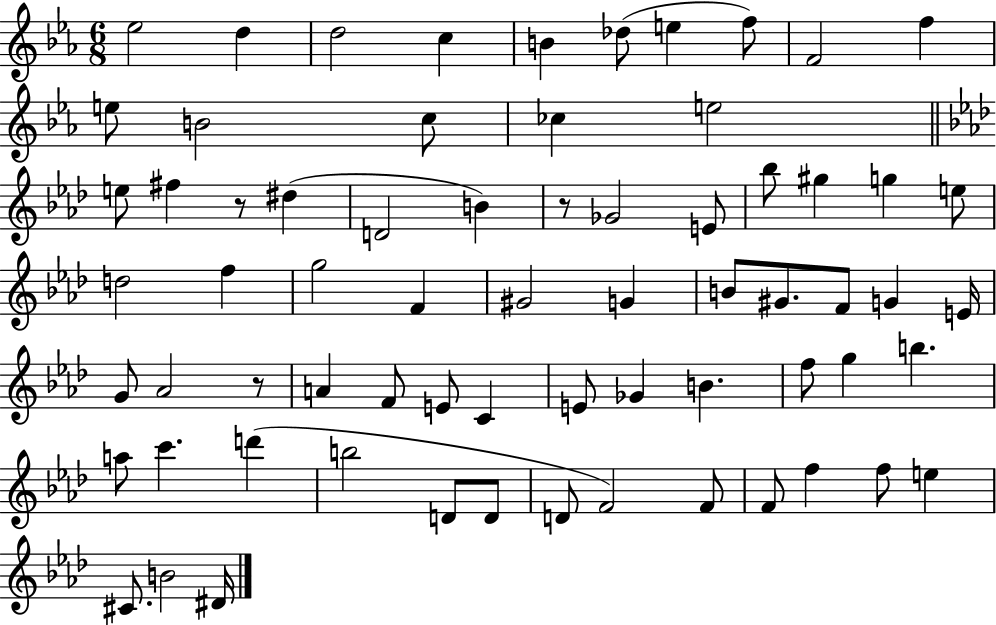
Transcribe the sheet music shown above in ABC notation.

X:1
T:
M:6/8
L:1/8
K:Eb
e4 d2 | d4 c2 | =B2 (_d =e2 f) | F4 f2 |
=e =B4 c | _c2 =e4 ||
K:Ab
=e ^f2 z (^d2 | =D4 =B2) | z _G4 =E | b ^g2 =g2 =e |
=d4 f2 | g4 F2 | ^G4 =G2 | =B ^G3/2 F =G2 =E/2 |
G A4 z | =A2 F =E C2 | =E _G2 =B3 | f g2 =b3 |
=a c'3 (=d'2 | =b4 =D =D | =D F4) F | F f2 f =e2 |
^C3/2 =B4 ^D/2 |]